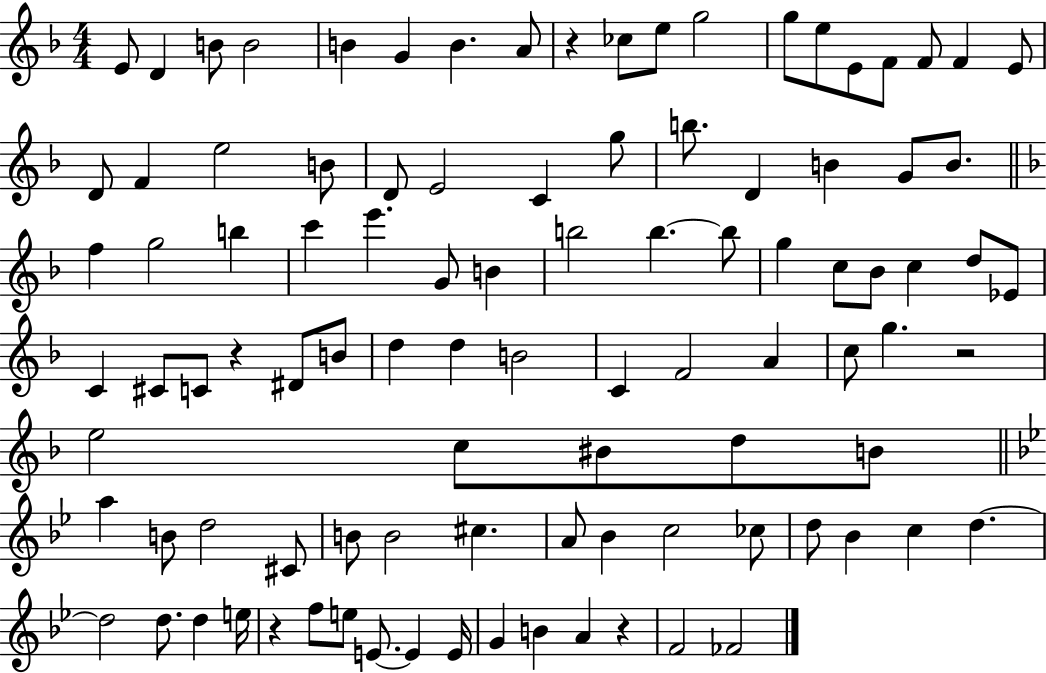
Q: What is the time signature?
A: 4/4